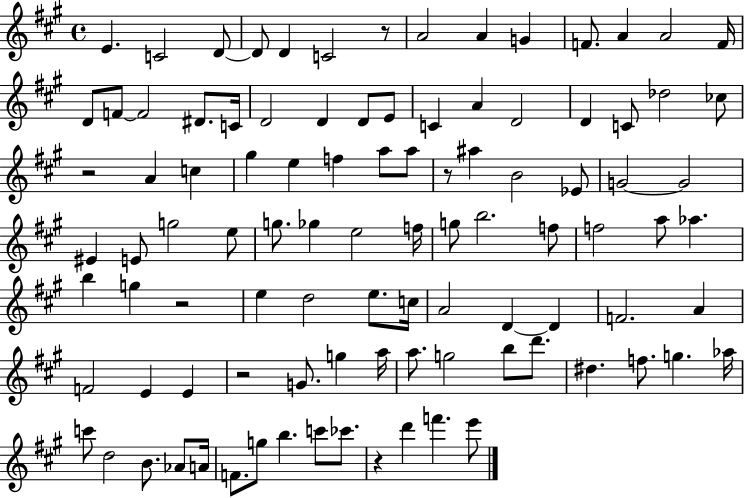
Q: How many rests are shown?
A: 6